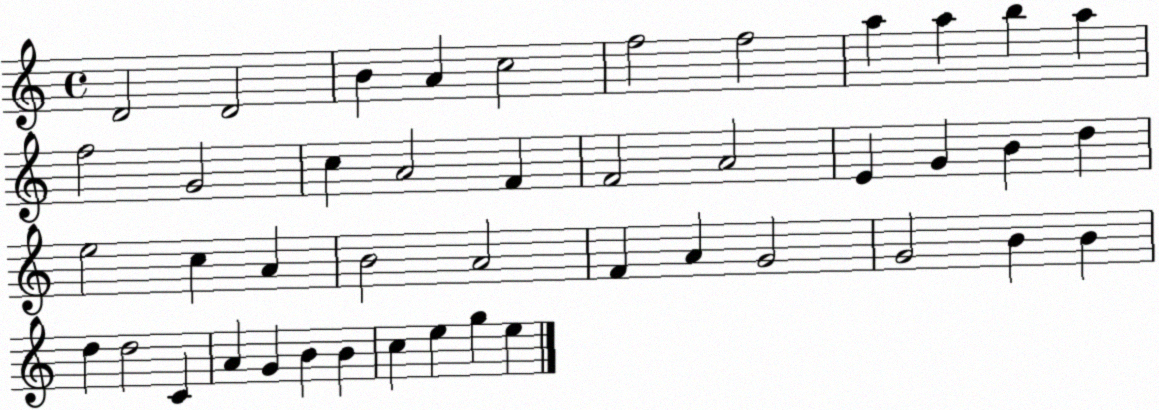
X:1
T:
M:C
L:1/8
K:C
D4 D4 | B2 A2 c4 | f4 f4 | a2 a2 b2 a2 |
f4 G4 | c2 A4 F2 | F4 A4 | E2 G2 B2 d2 |
e4 c2 A2 | B4 A4 | F2 A2 G4 | G4 B2 B2 |
d2 d4 C2 | A2 G2 B2 B2 | c2 e2 g2 e2 |]